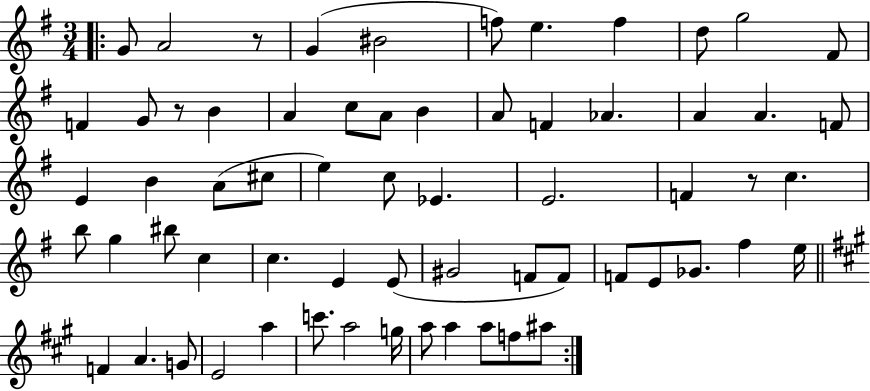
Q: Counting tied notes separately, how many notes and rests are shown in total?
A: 64